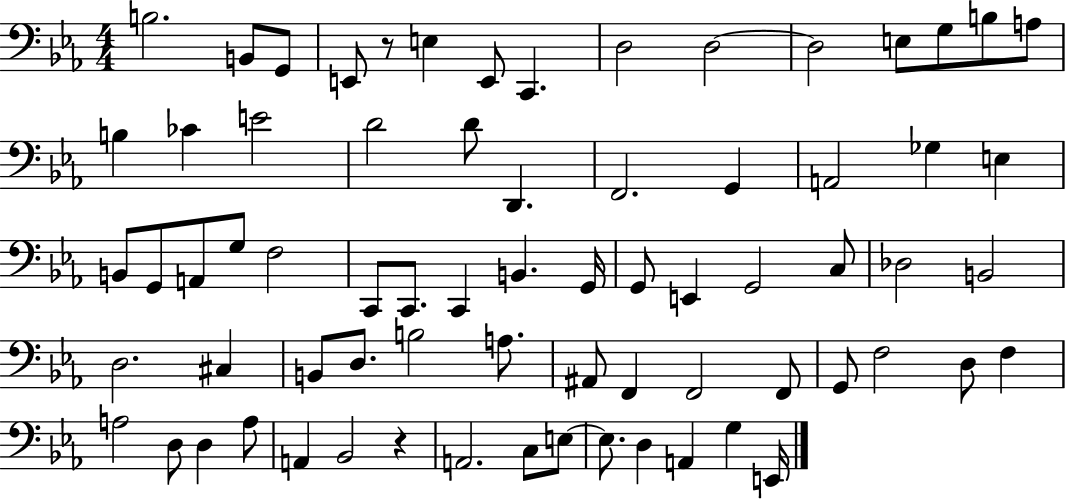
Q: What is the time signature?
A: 4/4